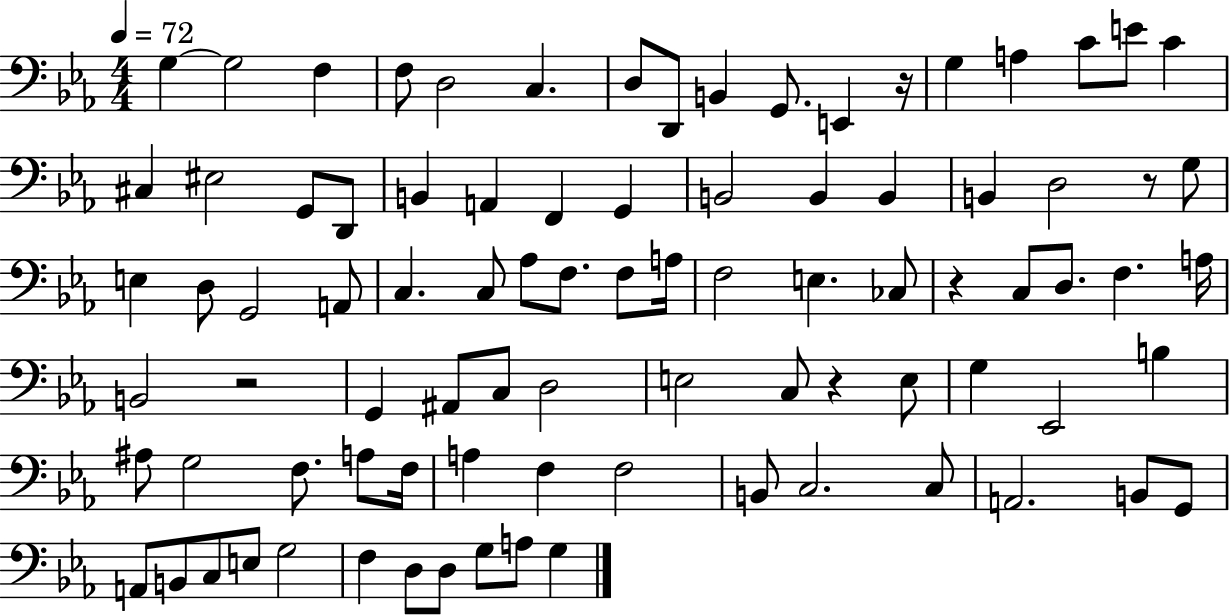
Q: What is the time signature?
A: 4/4